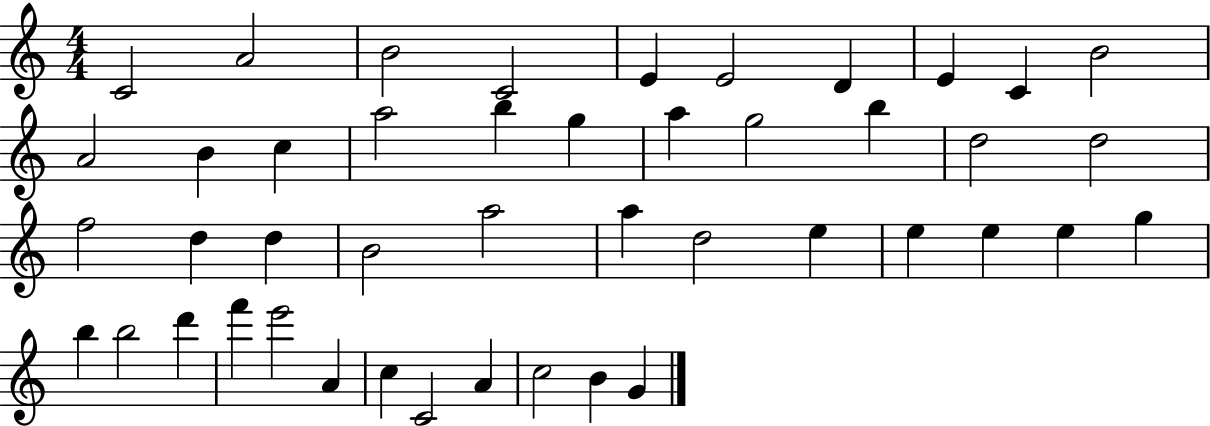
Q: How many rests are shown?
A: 0